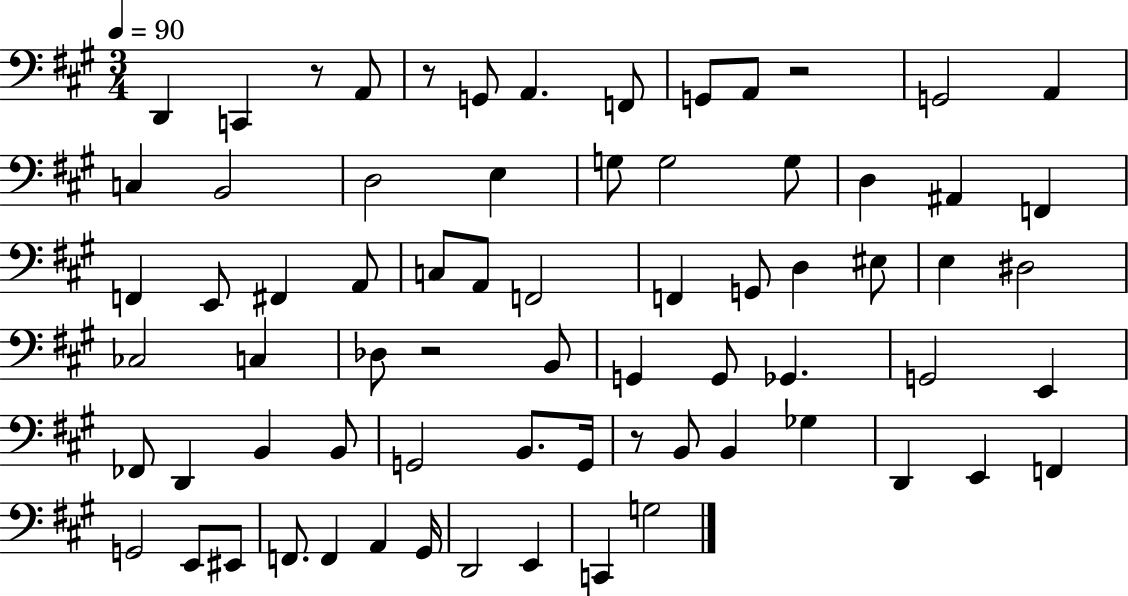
X:1
T:
M:3/4
L:1/8
Q:1/4=90
K:A clef=bass
D,,2 =C,,2 z A,, | z =G,, A,,3 =F,, | =G,, A,, z4 | =G,,4 A,,2 |
=C,2 B,,4 | D,4 E,2 | =G, =G,4 =G, | D,2 ^A,,2 =F,,2 |
=F,,2 E,, ^F,,2 A,, | =C, A,, =F,,4 | =F,,2 =G,, D,2 ^E, | E,2 ^D,4 |
_C,4 =C,2 | _D, z4 B,, | =G,,2 =G,, _G,,3 | =G,,4 E,,2 |
_F,, D,,2 B,,2 B,, | =G,,4 B,,3/2 =G,,/2 | z B,, B,,2 _G,2 | D,,2 E,,2 =F,,2 |
=G,,4 E,, ^E,, | =F,,3/2 =F,,2 A,,2 G,,/2 | D,,4 E,,2 | =C,,2 =G,4 |]